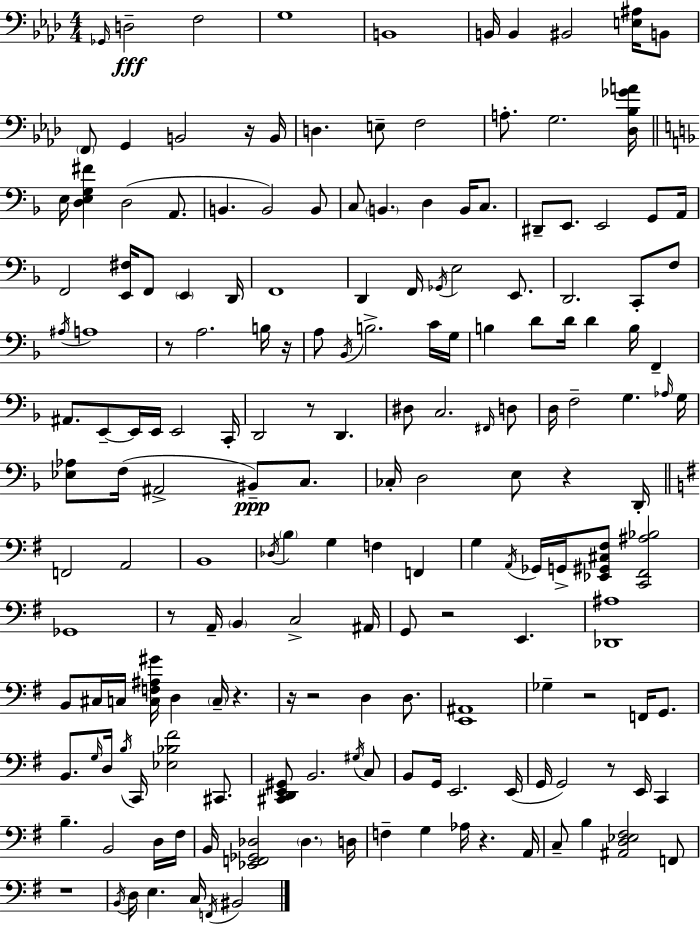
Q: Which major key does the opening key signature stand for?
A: Ab major